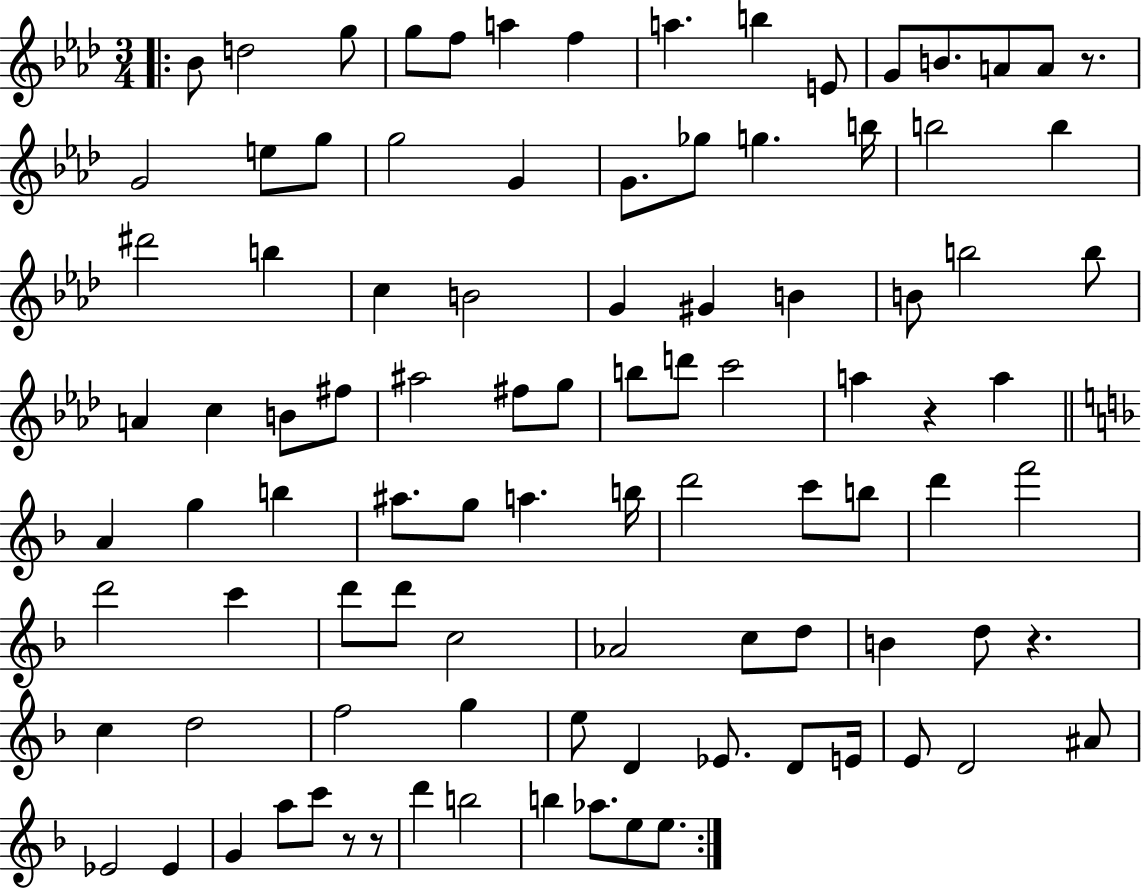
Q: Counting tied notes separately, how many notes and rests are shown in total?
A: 97